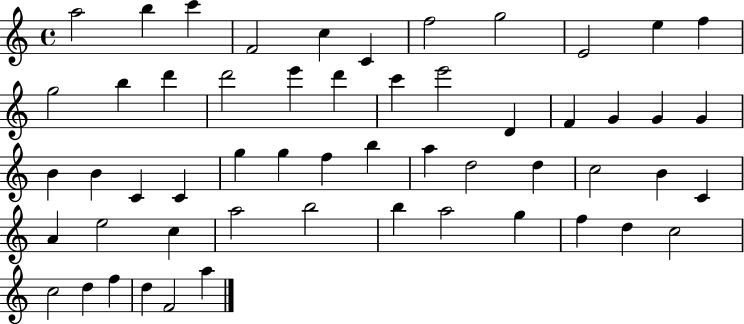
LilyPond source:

{
  \clef treble
  \time 4/4
  \defaultTimeSignature
  \key c \major
  a''2 b''4 c'''4 | f'2 c''4 c'4 | f''2 g''2 | e'2 e''4 f''4 | \break g''2 b''4 d'''4 | d'''2 e'''4 d'''4 | c'''4 e'''2 d'4 | f'4 g'4 g'4 g'4 | \break b'4 b'4 c'4 c'4 | g''4 g''4 f''4 b''4 | a''4 d''2 d''4 | c''2 b'4 c'4 | \break a'4 e''2 c''4 | a''2 b''2 | b''4 a''2 g''4 | f''4 d''4 c''2 | \break c''2 d''4 f''4 | d''4 f'2 a''4 | \bar "|."
}